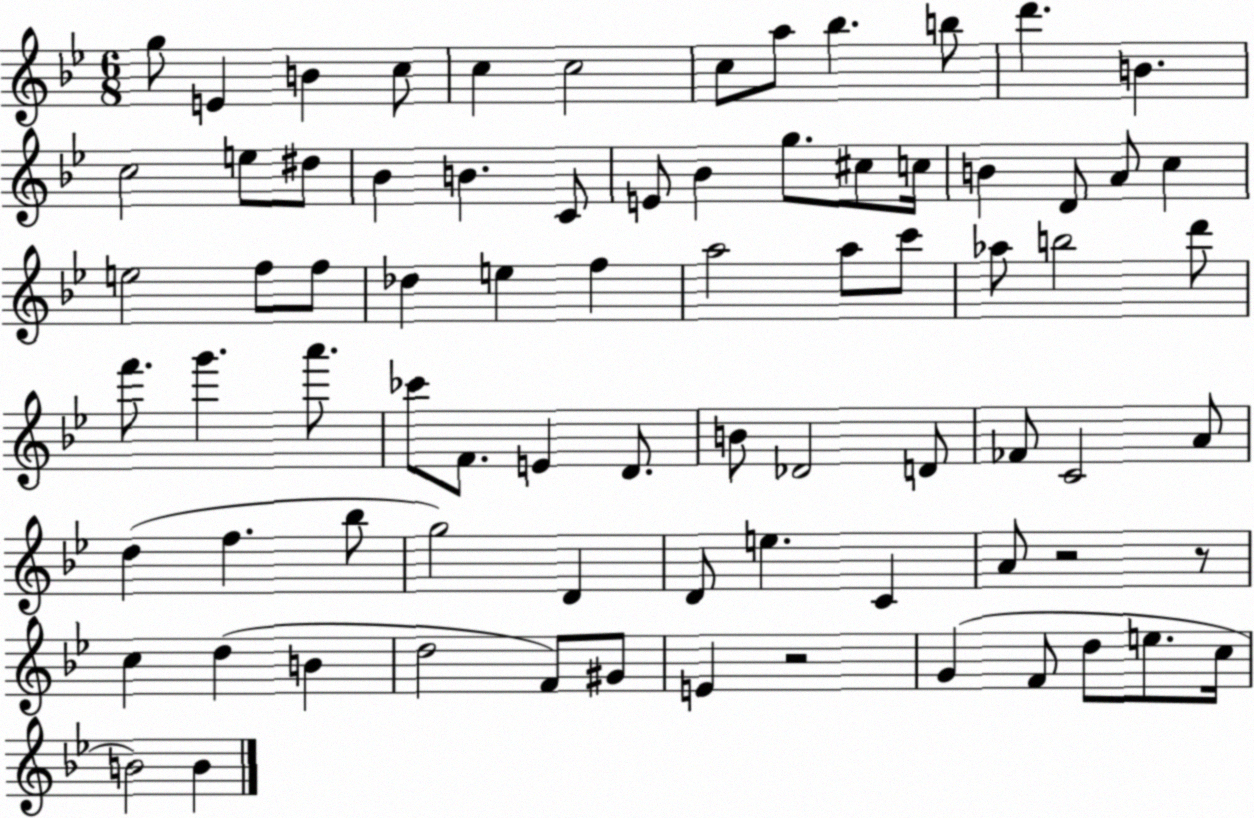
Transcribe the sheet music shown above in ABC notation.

X:1
T:
M:6/8
L:1/8
K:Bb
g =E2 =B2 c | c2 c4 | c a b3 =b | d'3 =B3 |
c4 =e ^d | B2 =B3 C | =E B2 g3/2 ^c =c/2 | =B2 D A c2 |
=e4 f f | _d2 =e2 f2 | a4 a c' | _a =b4 d' |
f'3/2 g'3 a'3/2 | _c' F3/2 =E2 D3/2 | =B _D4 =D | _F C4 A |
(d2 f3 b | g4) D2 | D =e3 C2 | A z4 z |
c2 (d2 =B2 | d4 F) ^G | =E2 z4 | (G2 F d =e3/2 c/2 |
=B4) =B2 |]